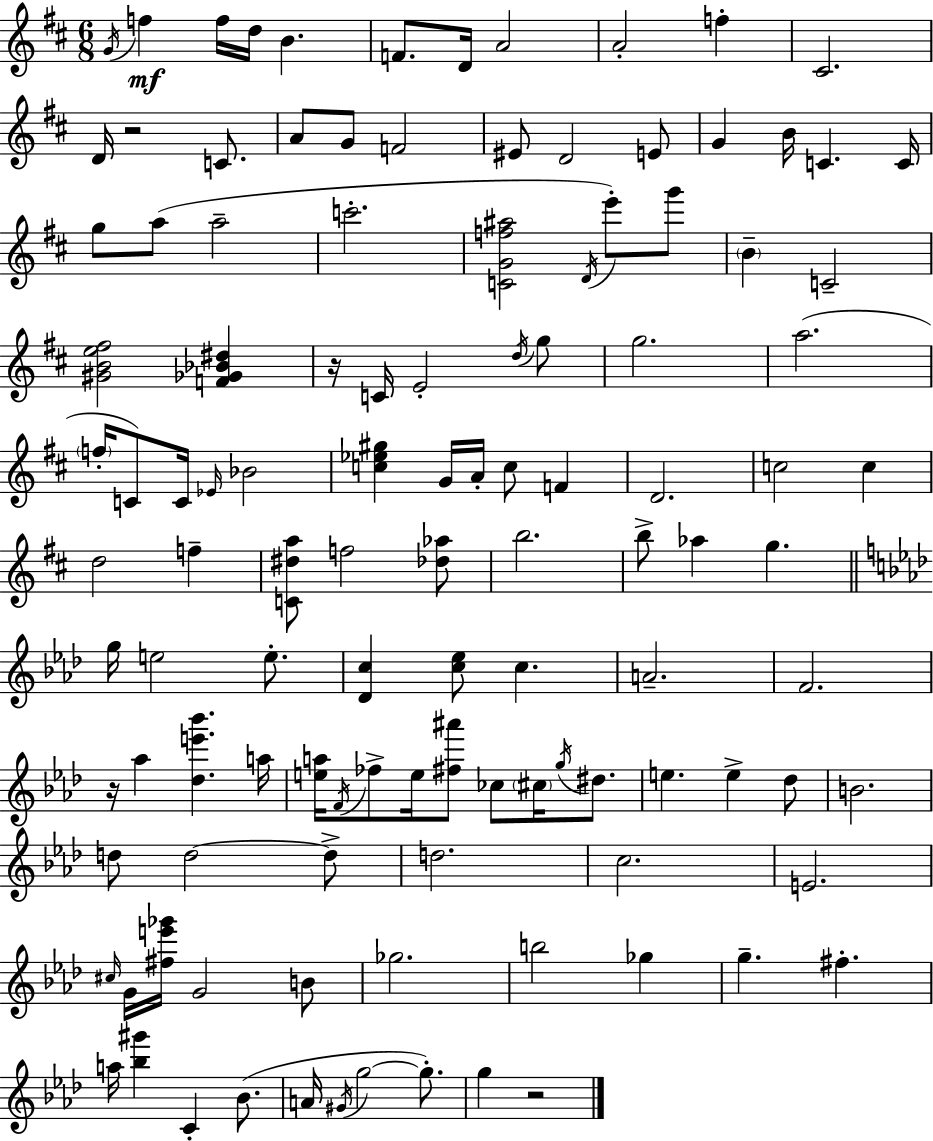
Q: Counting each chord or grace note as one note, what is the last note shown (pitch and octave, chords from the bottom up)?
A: G5